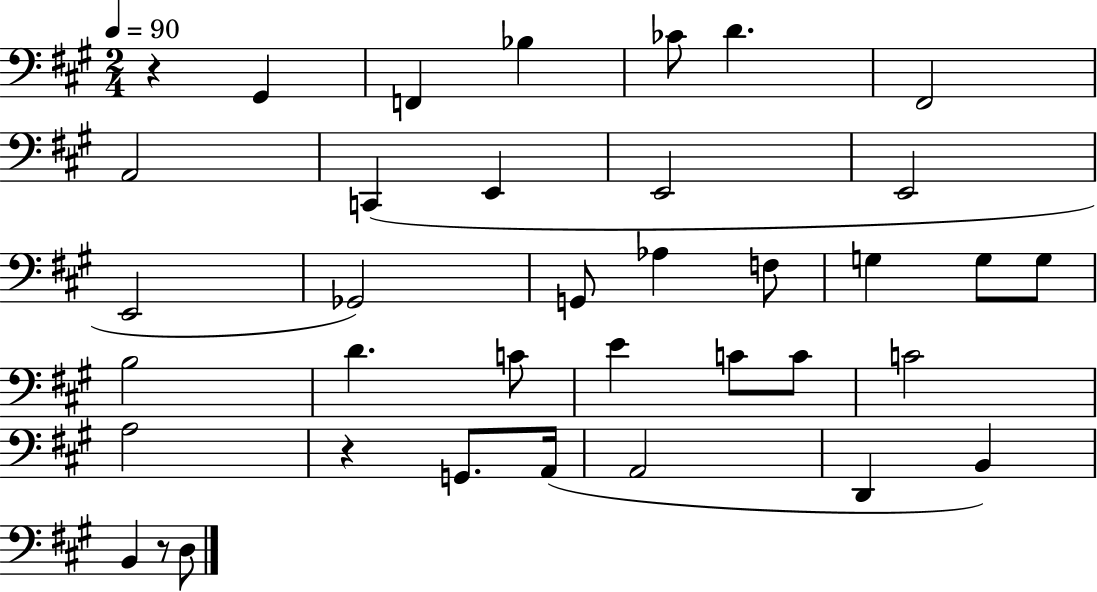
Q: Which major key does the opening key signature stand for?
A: A major